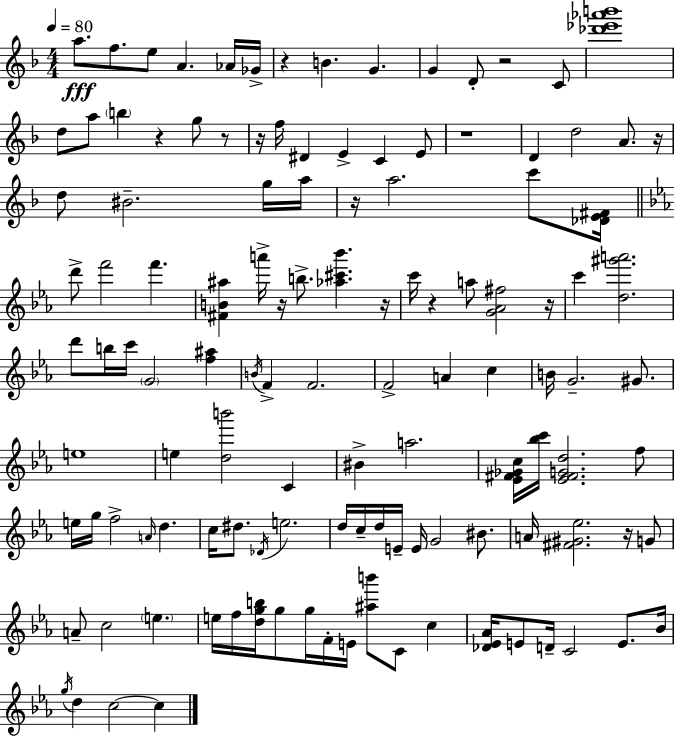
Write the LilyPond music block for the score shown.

{
  \clef treble
  \numericTimeSignature
  \time 4/4
  \key f \major
  \tempo 4 = 80
  a''8.\fff f''8. e''8 a'4. aes'16 ges'16-> | r4 b'4. g'4. | g'4 d'8-. r2 c'8 | <des''' ees''' aes''' b'''>1 | \break d''8 a''8 \parenthesize b''4 r4 g''8 r8 | r16 f''16 dis'4 e'4-> c'4 e'8 | r1 | d'4 d''2 a'8. r16 | \break d''8 bis'2.-- g''16 a''16 | r16 a''2. c'''8 <des' e' fis'>16 | \bar "||" \break \key ees \major d'''8-> f'''2 f'''4. | <fis' b' ais''>4 a'''16-> r16 b''8.-> <aes'' cis''' bes'''>4. r16 | c'''16 r4 a''8 <g' aes' fis''>2 r16 | c'''4 <d'' gis''' a'''>2. | \break d'''8 b''16 c'''16 \parenthesize g'2 <f'' ais''>4 | \acciaccatura { b'16 } f'4-> f'2. | f'2-> a'4 c''4 | b'16 g'2.-- gis'8. | \break e''1 | e''4 <d'' b'''>2 c'4 | bis'4-> a''2. | <ees' fis' ges' c''>16 <bes'' c'''>16 <ees' fis' g' d''>2. f''8 | \break e''16 g''16 f''2-> \grace { a'16 } d''4. | c''16 dis''8. \acciaccatura { des'16 } e''2. | d''16 c''16-- d''16 e'16-- e'16 g'2 bis'8. | a'16 <fis' gis' ees''>2. r16 g'8 | \break a'8-- c''2 \parenthesize e''4. | e''16 f''16 <d'' g'' b''>16 g''8 g''16 f'16-. e'16 <ais'' b'''>8 c'8 c''4 | <des' ees' aes'>16 e'8 d'16-- c'2 e'8. bes'16 | \acciaccatura { g''16 } d''4 c''2~ c''4 | \break \bar "|."
}